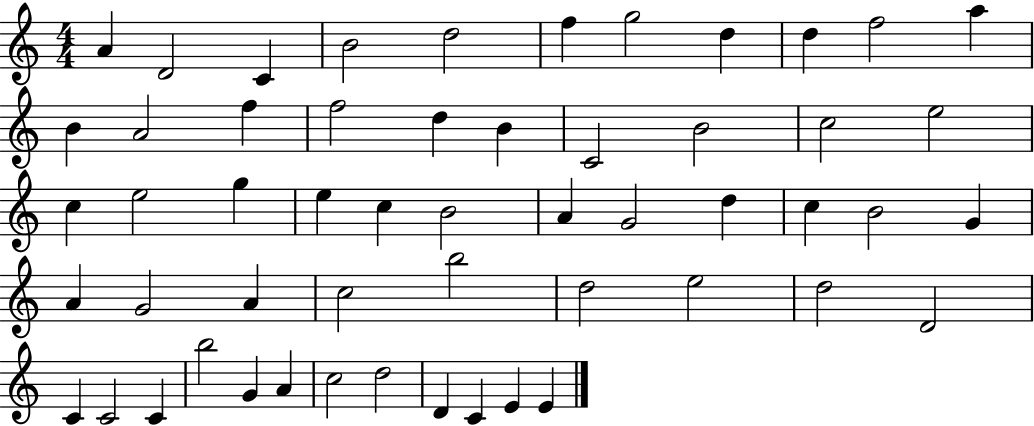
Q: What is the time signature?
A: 4/4